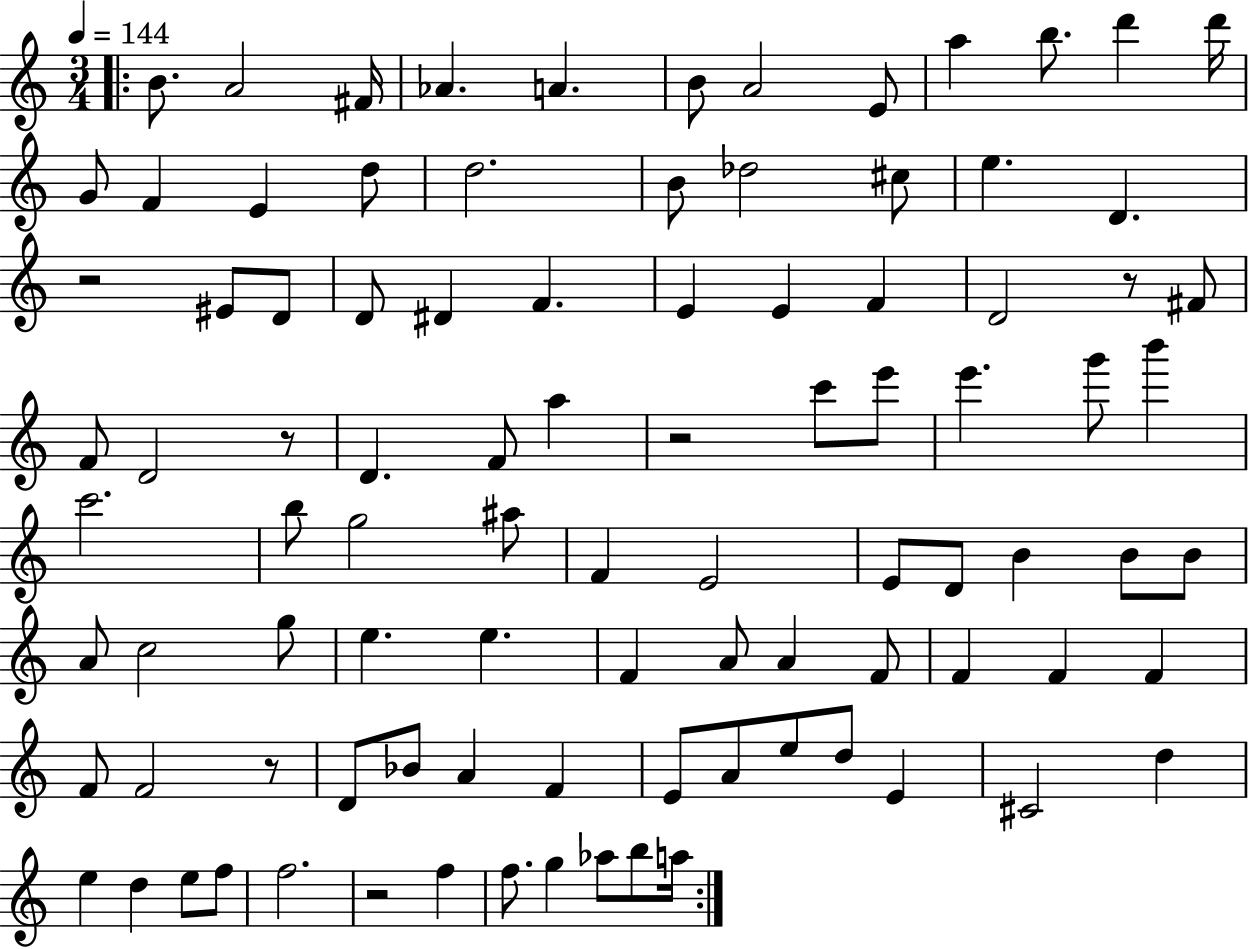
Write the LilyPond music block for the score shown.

{
  \clef treble
  \numericTimeSignature
  \time 3/4
  \key c \major
  \tempo 4 = 144
  \repeat volta 2 { \bar ".|:" b'8. a'2 fis'16 | aes'4. a'4. | b'8 a'2 e'8 | a''4 b''8. d'''4 d'''16 | \break g'8 f'4 e'4 d''8 | d''2. | b'8 des''2 cis''8 | e''4. d'4. | \break r2 eis'8 d'8 | d'8 dis'4 f'4. | e'4 e'4 f'4 | d'2 r8 fis'8 | \break f'8 d'2 r8 | d'4. f'8 a''4 | r2 c'''8 e'''8 | e'''4. g'''8 b'''4 | \break c'''2. | b''8 g''2 ais''8 | f'4 e'2 | e'8 d'8 b'4 b'8 b'8 | \break a'8 c''2 g''8 | e''4. e''4. | f'4 a'8 a'4 f'8 | f'4 f'4 f'4 | \break f'8 f'2 r8 | d'8 bes'8 a'4 f'4 | e'8 a'8 e''8 d''8 e'4 | cis'2 d''4 | \break e''4 d''4 e''8 f''8 | f''2. | r2 f''4 | f''8. g''4 aes''8 b''8 a''16 | \break }
}